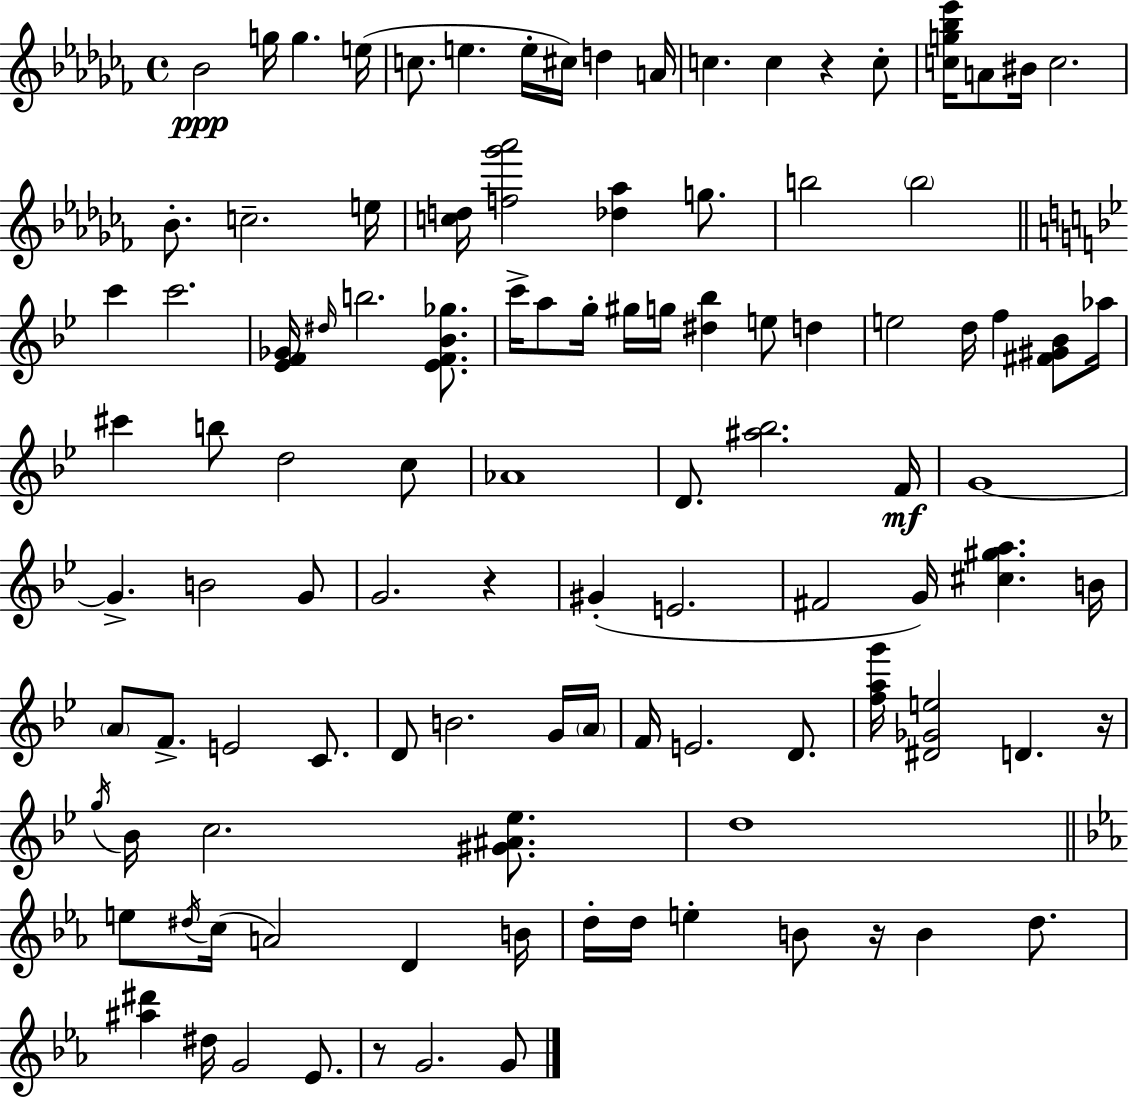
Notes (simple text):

Bb4/h G5/s G5/q. E5/s C5/e. E5/q. E5/s C#5/s D5/q A4/s C5/q. C5/q R/q C5/e [C5,G5,Bb5,Eb6]/s A4/e B#4/s C5/h. Bb4/e. C5/h. E5/s [C5,D5]/s [F5,Gb6,Ab6]/h [Db5,Ab5]/q G5/e. B5/h B5/h C6/q C6/h. [Eb4,F4,Gb4]/s {D#5/s} B5/h. [Eb4,F4,Bb4,Gb5]/e. C6/s A5/e G5/s G#5/s G5/s [D#5,Bb5]/q E5/e D5/q E5/h D5/s F5/q [F#4,G#4,Bb4]/e Ab5/s C#6/q B5/e D5/h C5/e Ab4/w D4/e. [A#5,Bb5]/h. F4/s G4/w G4/q. B4/h G4/e G4/h. R/q G#4/q E4/h. F#4/h G4/s [C#5,G#5,A5]/q. B4/s A4/e F4/e. E4/h C4/e. D4/e B4/h. G4/s A4/s F4/s E4/h. D4/e. [F5,A5,G6]/s [D#4,Gb4,E5]/h D4/q. R/s {G5/s} Bb4/s C5/h. [G#4,A#4,Eb5]/e. D5/w E5/e {D#5/s} C5/s A4/h D4/q B4/s D5/s D5/s E5/q B4/e R/s B4/q D5/e. [A#5,D#6]/q D#5/s G4/h Eb4/e. R/e G4/h. G4/e